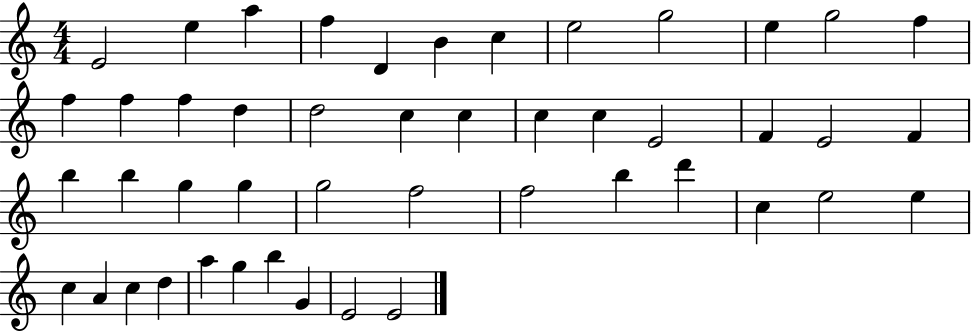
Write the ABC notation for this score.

X:1
T:
M:4/4
L:1/8
K:C
E4 e2 a2 | f2 D2 B2 c2 | e4 g4 | e2 g4 f2 |
f2 f2 f2 d2 | d4 c2 c2 | c2 c2 E4 | F2 E4 F2 |
b2 b2 g2 g2 | g4 f4 | f4 b2 d'2 | c2 e4 e2 |
c2 A2 c2 d2 | a2 g2 b2 G2 | E4 E4 |]